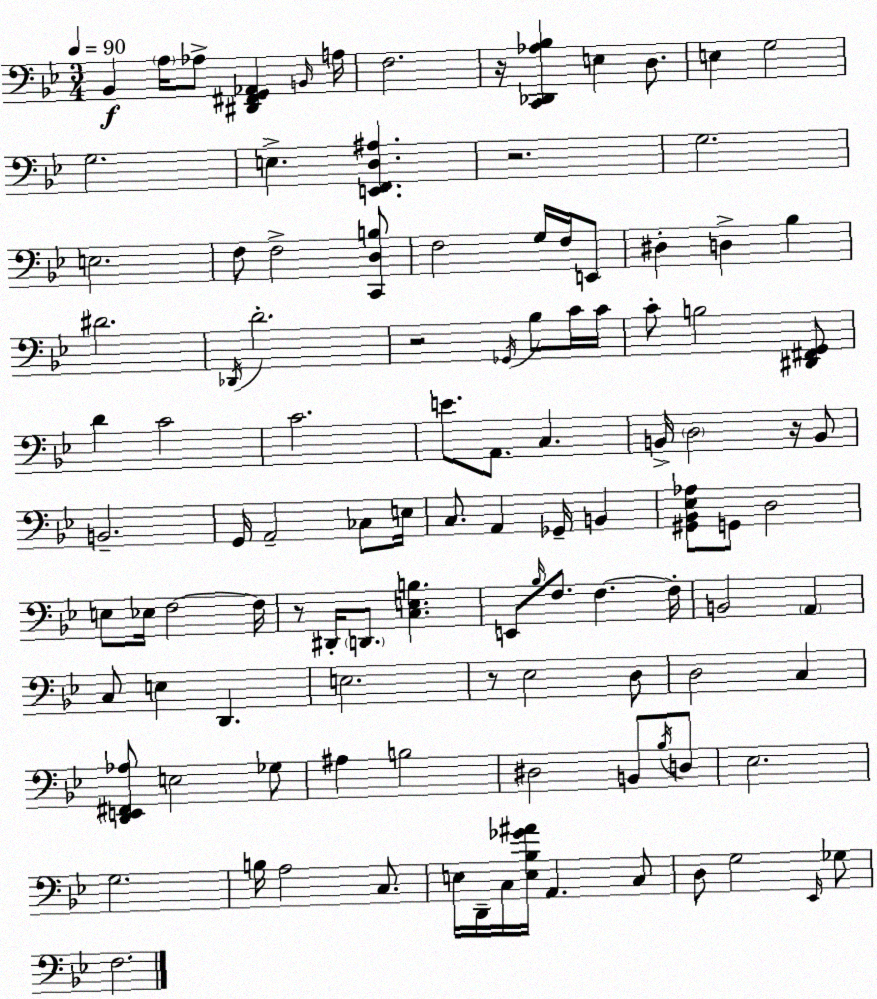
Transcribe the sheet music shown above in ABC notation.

X:1
T:
M:3/4
L:1/8
Q:1/4=90
K:Gm clef=bass
!f!B,,2 A,/2 !accent!_A, [^D,,^F,,G,,_A,,]2 {=B,,/2} =A,/2 | F,6 | z/2 [C,,_D,,_A,B,]2 =E,2 =D,3/2 | =E,2 G,4 |
G,6 | !accent!=E,3 [=E,,F,,D,^A,]3 | z6 | G,6 |
=E,6 | F, !accent!F,4 [C,,D,=B,] | F,4 G,/2 F,/2 =E,, | .^D,2 !accent!=D,2 B,2 |
^D6 | {/_D,,/2} .=D6 | z4 {/_G,,/2} B, C/2 C/2 | .C =B,4 [^D,,^F,,G,,] |
D2 C4 | C6 | =E3/2 A,,3/2 C,3 | !accent!=B,,/2 D,4 z/2 =B,, |
!tenuto!=B,,6 | G,,/2 !tenuto!A,,4 _C, =E,/2 | C,3/2 A,,2 !tenuto!_G,,/2 =B,,2 | [^G,,B,,E,_A,] =G,, D,4 |
=E, _E,/2 F,4- F,/2 | z .^D,,/2 =D,,3/2 [C,=E,=B,]3 | =E,, {B,/2} F,3/2 F,3- .F,/2 | =B,,4 A,,2 |
C, =E,2 D,,3 | =E,6 | z E,4 D, | D,4 C,2 |
[D,,=E,,^F,,_A,] =E,4 _G, | ^A,2 =B,4 | ^D,4 =B,, {/_B,/2} =D, | E,6 |
G,6 | =B,/2 A,4 C,3/2 | =E,/2 !tenuto!D,,/2 C,/2 [=E,B,_G^A]/2 =A,,3 C, | D, G,4 {E,,/2} _G, |
F,6 |]